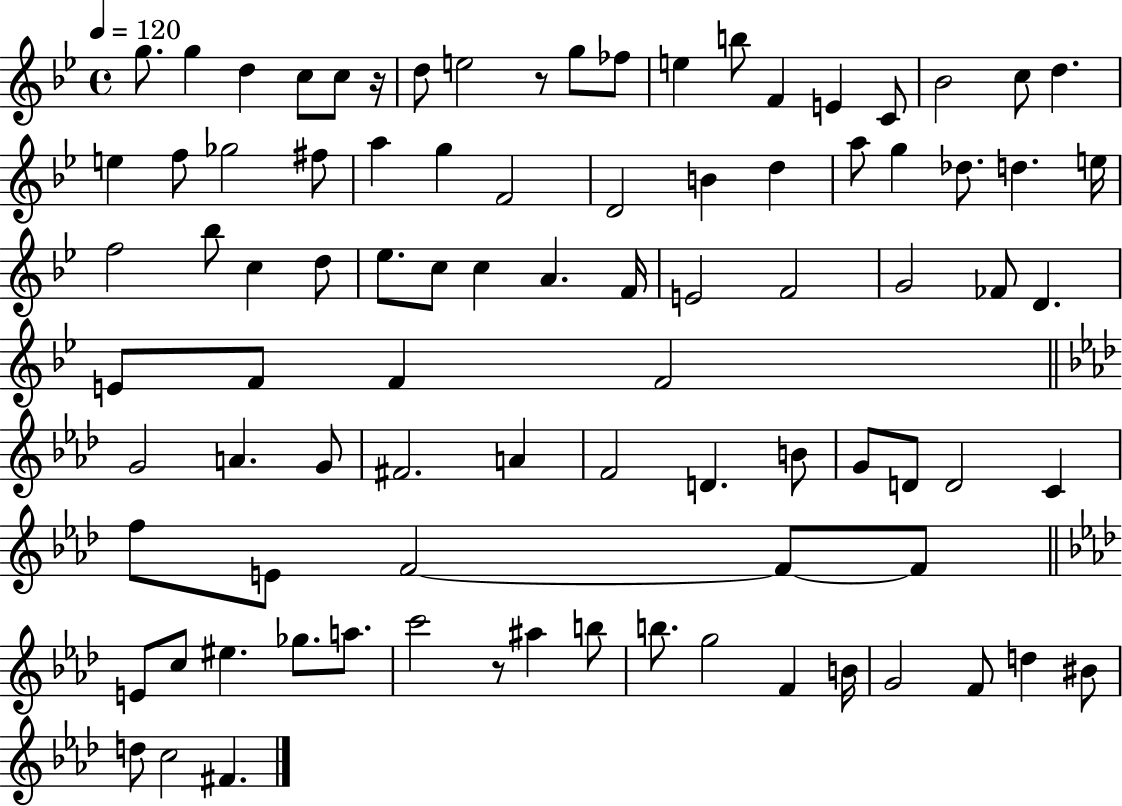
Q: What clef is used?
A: treble